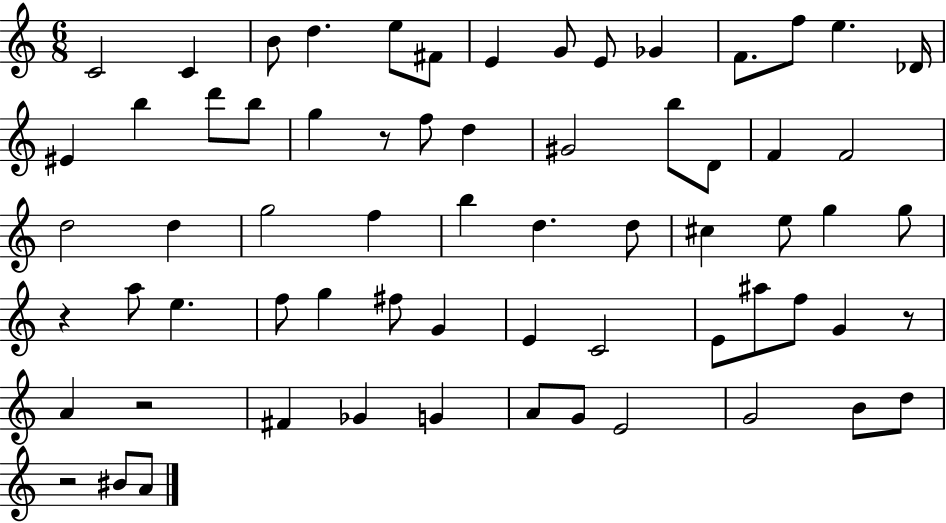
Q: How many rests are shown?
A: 5